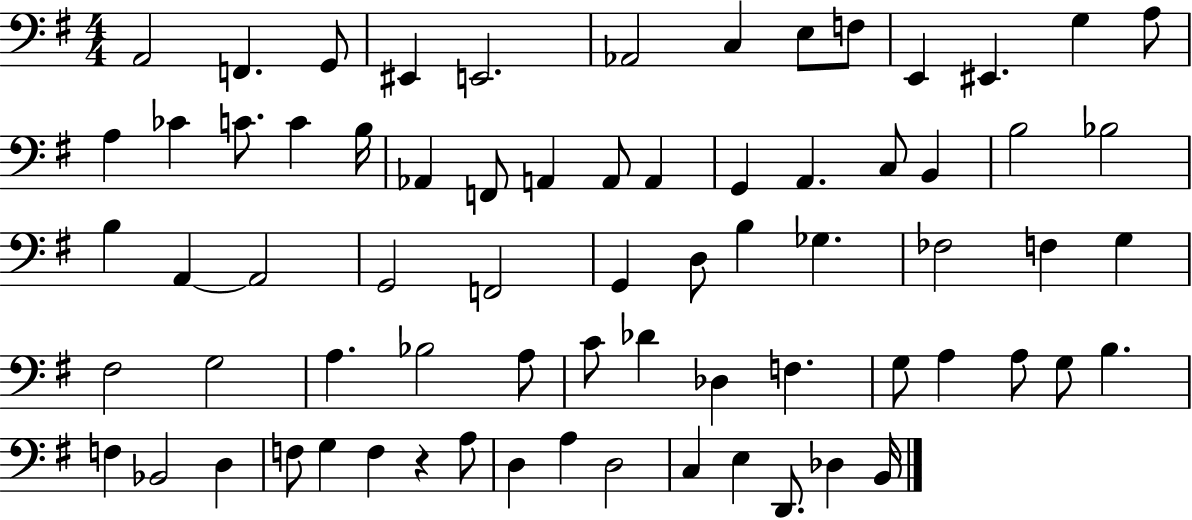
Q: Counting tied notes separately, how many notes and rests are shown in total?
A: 71